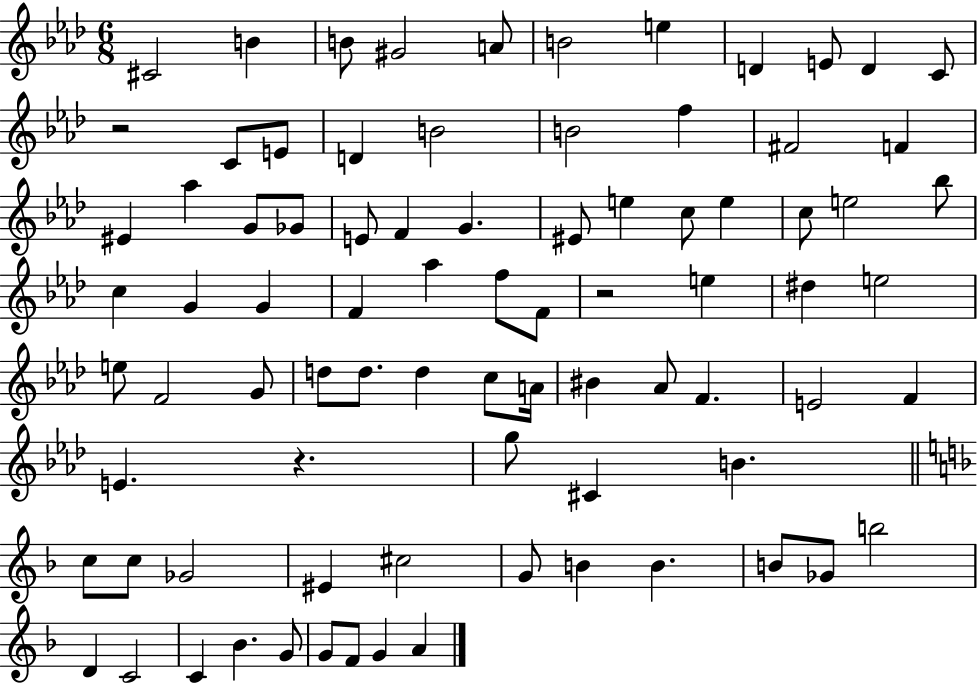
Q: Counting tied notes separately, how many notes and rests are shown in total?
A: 83